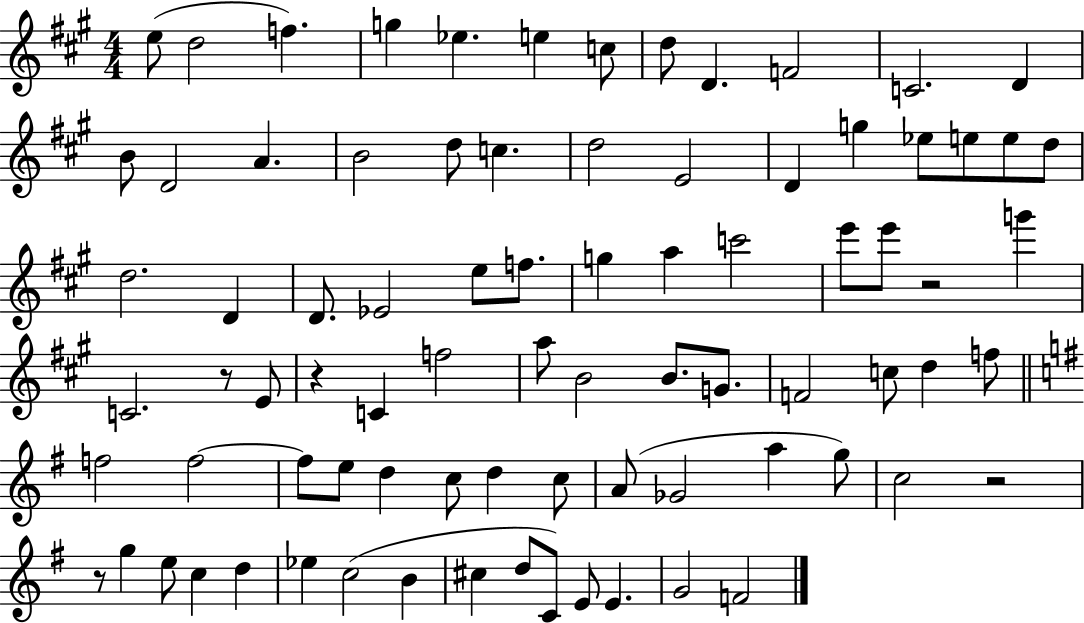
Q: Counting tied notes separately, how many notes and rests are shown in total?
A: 82